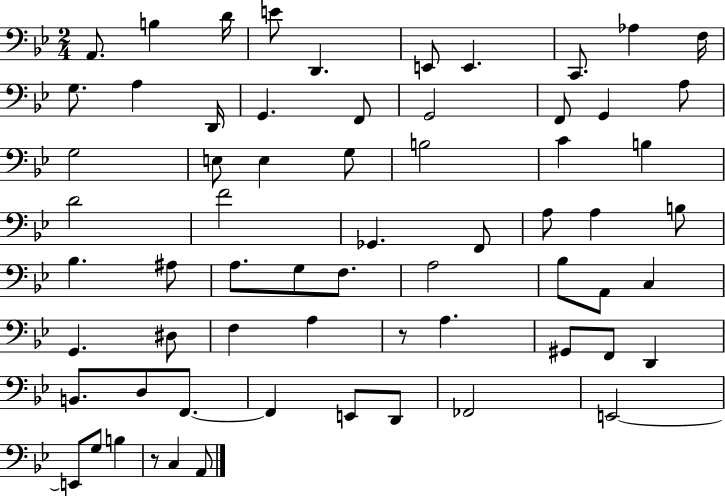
{
  \clef bass
  \numericTimeSignature
  \time 2/4
  \key bes \major
  a,8. b4 d'16 | e'8 d,4. | e,8 e,4. | c,8. aes4 f16 | \break g8. a4 d,16 | g,4. f,8 | g,2 | f,8 g,4 a8 | \break g2 | e8 e4 g8 | b2 | c'4 b4 | \break d'2 | f'2 | ges,4. f,8 | a8 a4 b8 | \break bes4. ais8 | a8. g8 f8. | a2 | bes8 a,8 c4 | \break g,4. dis8 | f4 a4 | r8 a4. | gis,8 f,8 d,4 | \break b,8. d8 f,8.~ | f,4 e,8 d,8 | fes,2 | e,2~ | \break e,8 g8 b4 | r8 c4 a,8 | \bar "|."
}